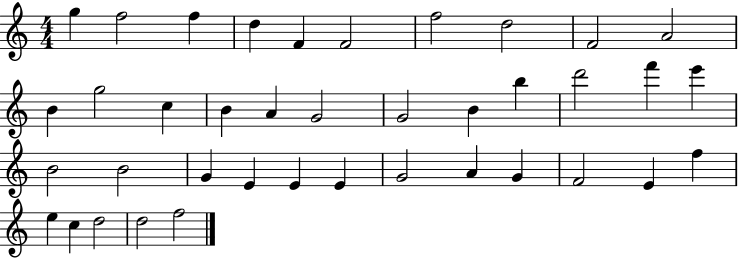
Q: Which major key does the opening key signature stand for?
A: C major